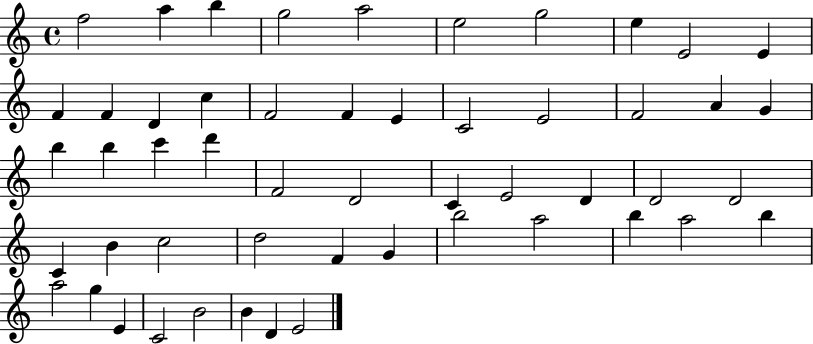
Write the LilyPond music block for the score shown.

{
  \clef treble
  \time 4/4
  \defaultTimeSignature
  \key c \major
  f''2 a''4 b''4 | g''2 a''2 | e''2 g''2 | e''4 e'2 e'4 | \break f'4 f'4 d'4 c''4 | f'2 f'4 e'4 | c'2 e'2 | f'2 a'4 g'4 | \break b''4 b''4 c'''4 d'''4 | f'2 d'2 | c'4 e'2 d'4 | d'2 d'2 | \break c'4 b'4 c''2 | d''2 f'4 g'4 | b''2 a''2 | b''4 a''2 b''4 | \break a''2 g''4 e'4 | c'2 b'2 | b'4 d'4 e'2 | \bar "|."
}